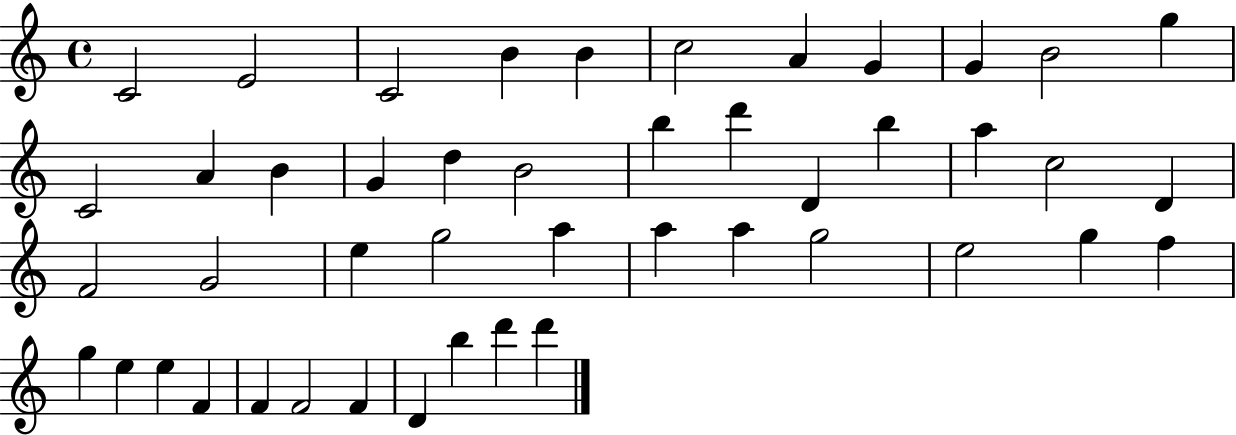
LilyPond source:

{
  \clef treble
  \time 4/4
  \defaultTimeSignature
  \key c \major
  c'2 e'2 | c'2 b'4 b'4 | c''2 a'4 g'4 | g'4 b'2 g''4 | \break c'2 a'4 b'4 | g'4 d''4 b'2 | b''4 d'''4 d'4 b''4 | a''4 c''2 d'4 | \break f'2 g'2 | e''4 g''2 a''4 | a''4 a''4 g''2 | e''2 g''4 f''4 | \break g''4 e''4 e''4 f'4 | f'4 f'2 f'4 | d'4 b''4 d'''4 d'''4 | \bar "|."
}